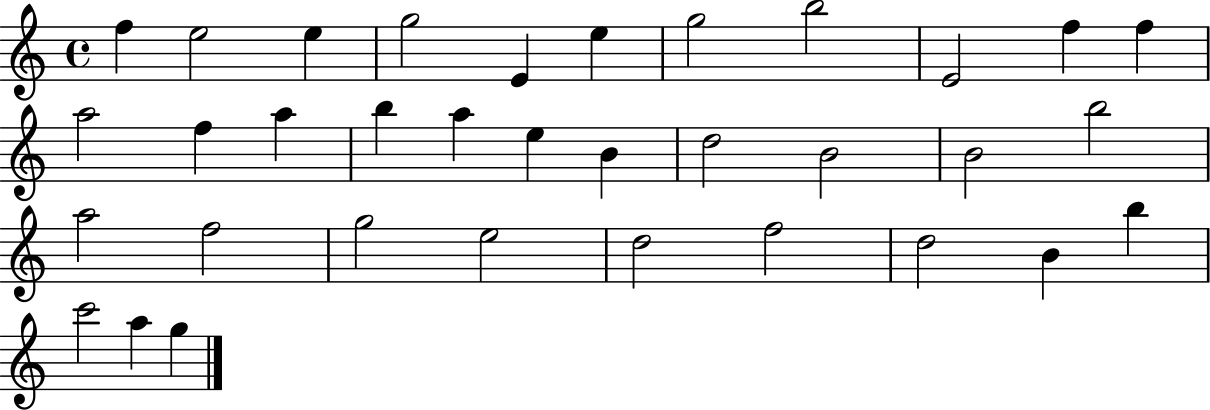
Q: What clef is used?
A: treble